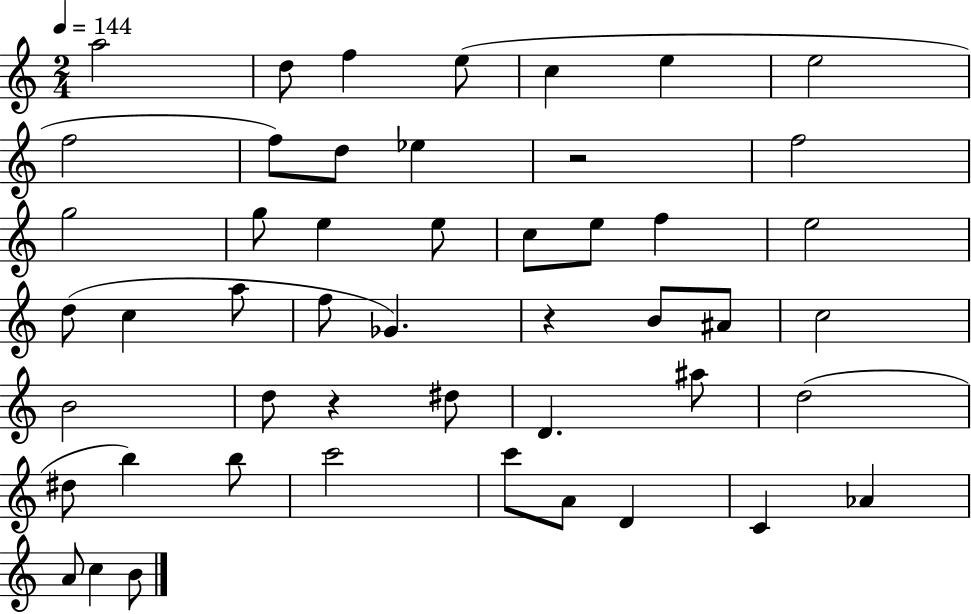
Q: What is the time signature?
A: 2/4